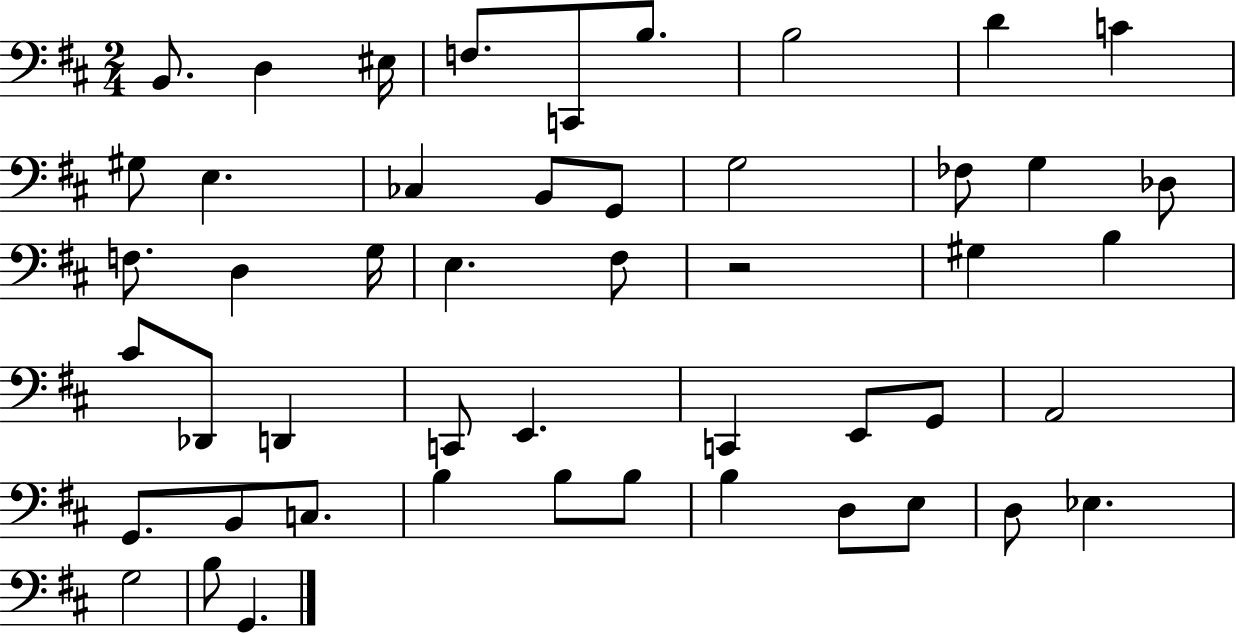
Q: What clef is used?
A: bass